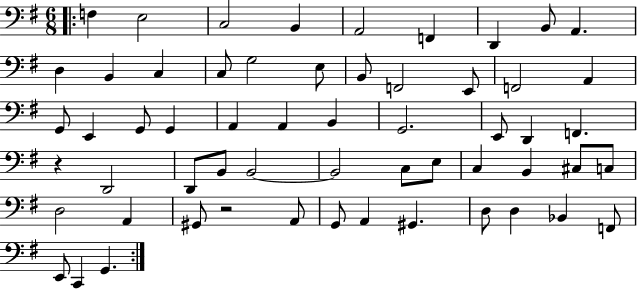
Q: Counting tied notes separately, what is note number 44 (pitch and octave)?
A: A2